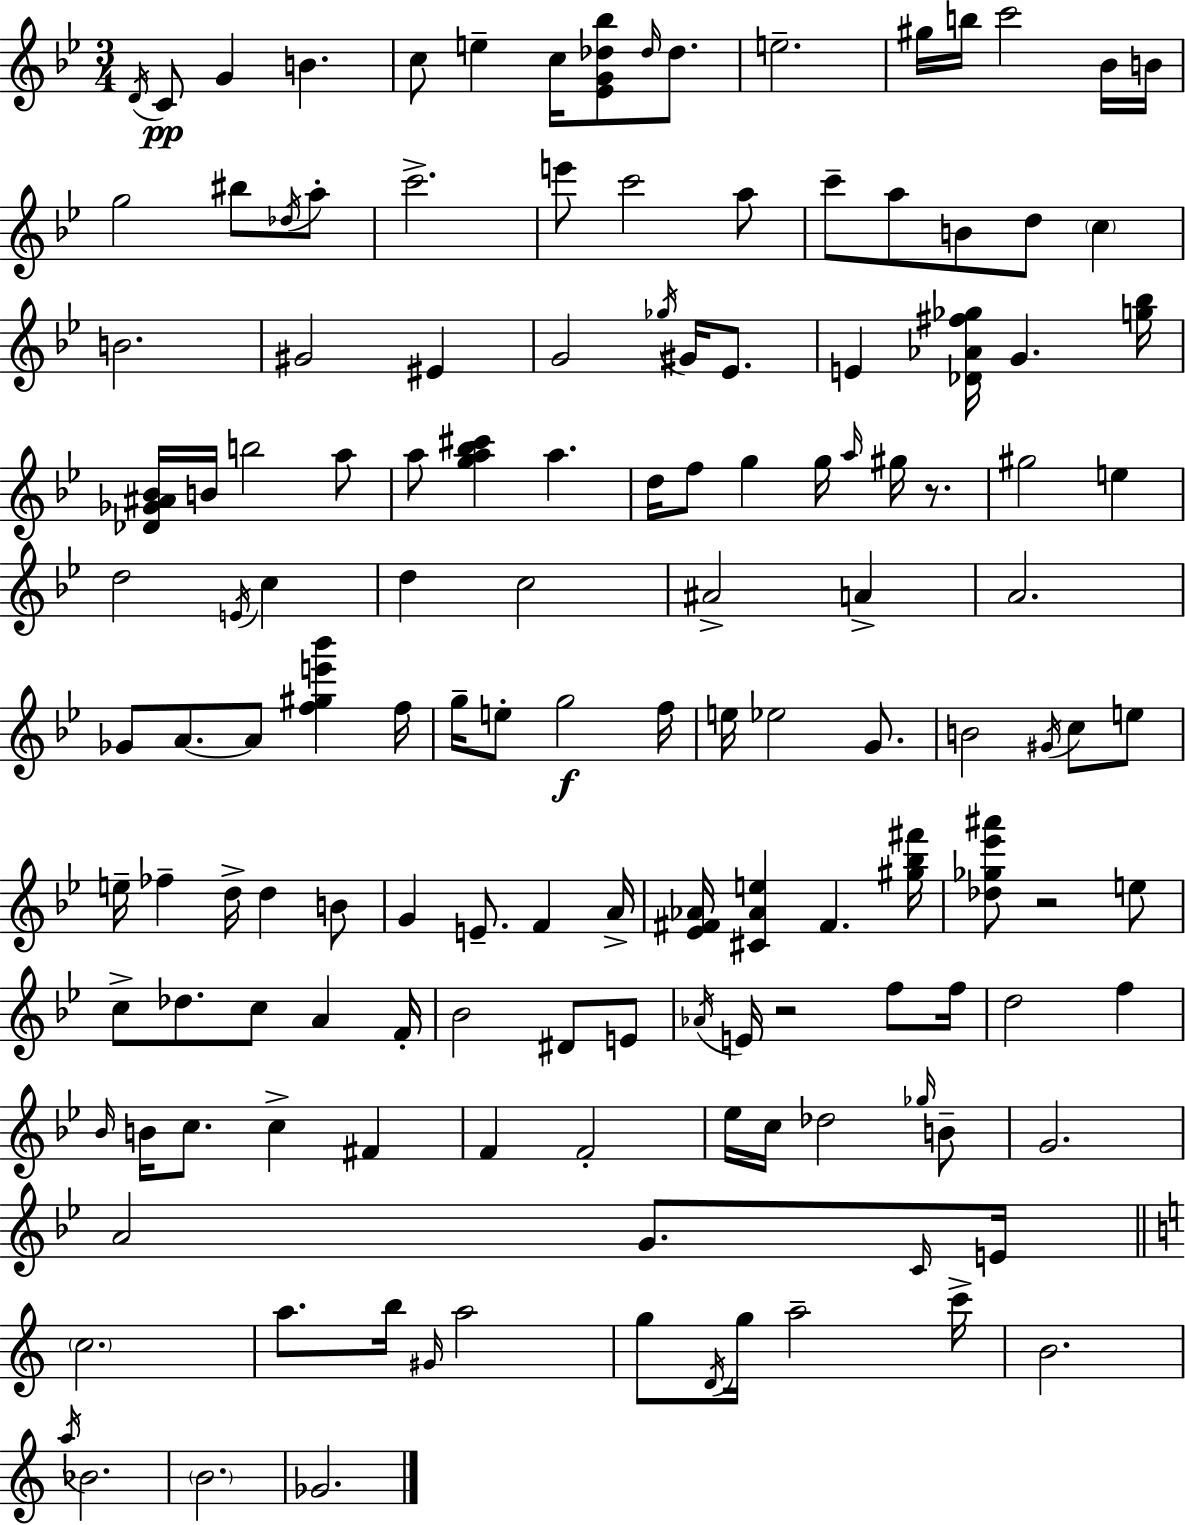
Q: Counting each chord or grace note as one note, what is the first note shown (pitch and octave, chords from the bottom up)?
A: D4